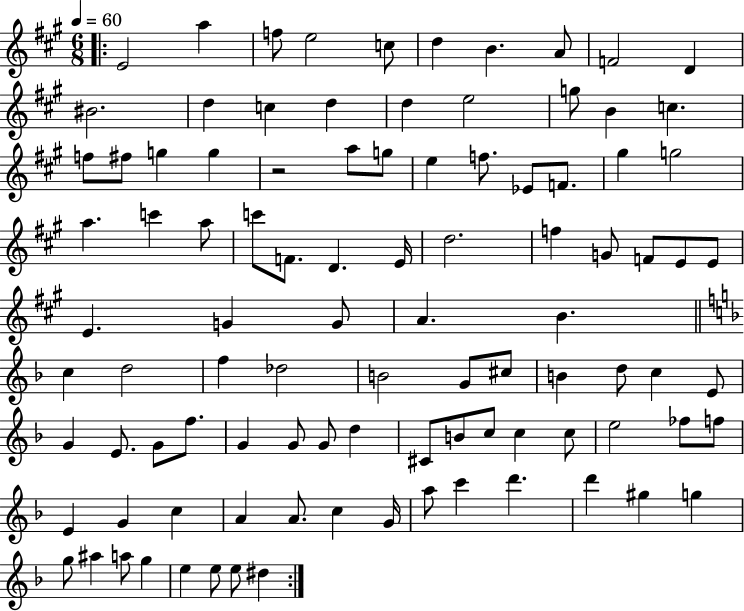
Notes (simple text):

E4/h A5/q F5/e E5/h C5/e D5/q B4/q. A4/e F4/h D4/q B#4/h. D5/q C5/q D5/q D5/q E5/h G5/e B4/q C5/q. F5/e F#5/e G5/q G5/q R/h A5/e G5/e E5/q F5/e. Eb4/e F4/e. G#5/q G5/h A5/q. C6/q A5/e C6/e F4/e. D4/q. E4/s D5/h. F5/q G4/e F4/e E4/e E4/e E4/q. G4/q G4/e A4/q. B4/q. C5/q D5/h F5/q Db5/h B4/h G4/e C#5/e B4/q D5/e C5/q E4/e G4/q E4/e. G4/e F5/e. G4/q G4/e G4/e D5/q C#4/e B4/e C5/e C5/q C5/e E5/h Fb5/e F5/e E4/q G4/q C5/q A4/q A4/e. C5/q G4/s A5/e C6/q D6/q. D6/q G#5/q G5/q G5/e A#5/q A5/e G5/q E5/q E5/e E5/e D#5/q